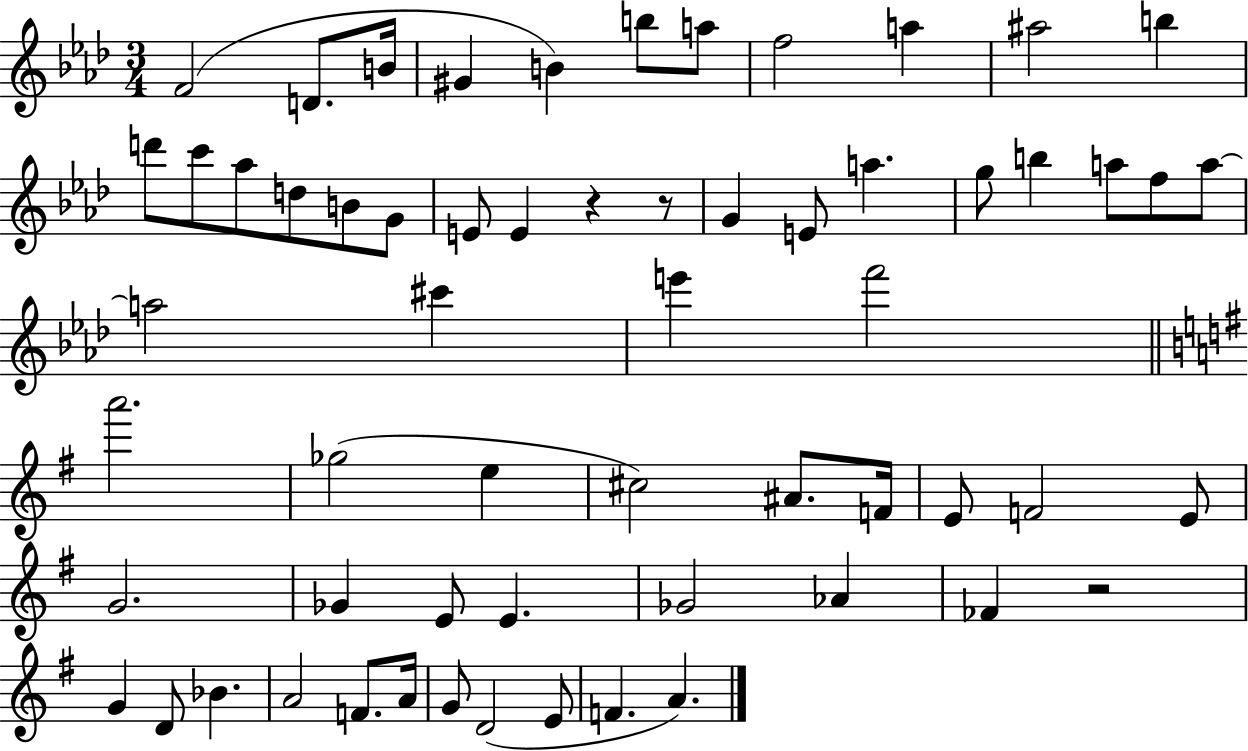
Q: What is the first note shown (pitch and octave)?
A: F4